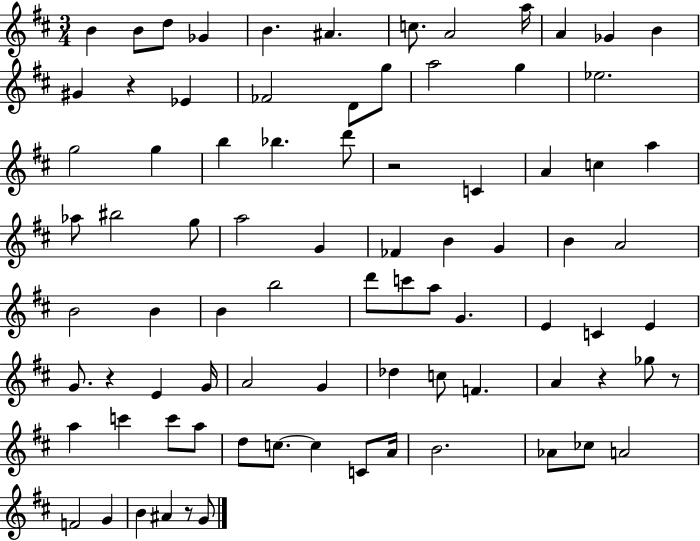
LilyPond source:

{
  \clef treble
  \numericTimeSignature
  \time 3/4
  \key d \major
  b'4 b'8 d''8 ges'4 | b'4. ais'4. | c''8. a'2 a''16 | a'4 ges'4 b'4 | \break gis'4 r4 ees'4 | fes'2 d'8 g''8 | a''2 g''4 | ees''2. | \break g''2 g''4 | b''4 bes''4. d'''8 | r2 c'4 | a'4 c''4 a''4 | \break aes''8 bis''2 g''8 | a''2 g'4 | fes'4 b'4 g'4 | b'4 a'2 | \break b'2 b'4 | b'4 b''2 | d'''8 c'''8 a''8 g'4. | e'4 c'4 e'4 | \break g'8. r4 e'4 g'16 | a'2 g'4 | des''4 c''8 f'4. | a'4 r4 ges''8 r8 | \break a''4 c'''4 c'''8 a''8 | d''8 c''8.~ c''4 c'8 a'16 | b'2. | aes'8 ces''8 a'2 | \break f'2 g'4 | b'4 ais'4 r8 g'8 | \bar "|."
}